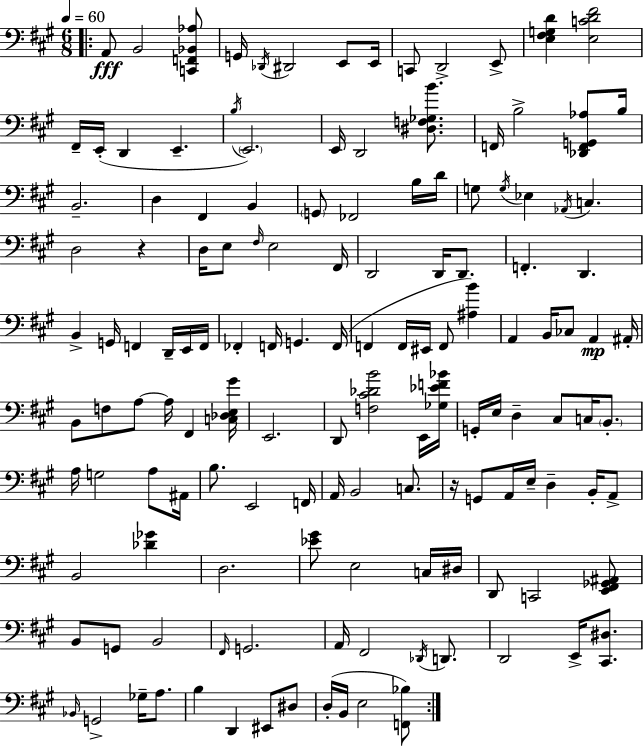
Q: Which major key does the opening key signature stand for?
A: A major